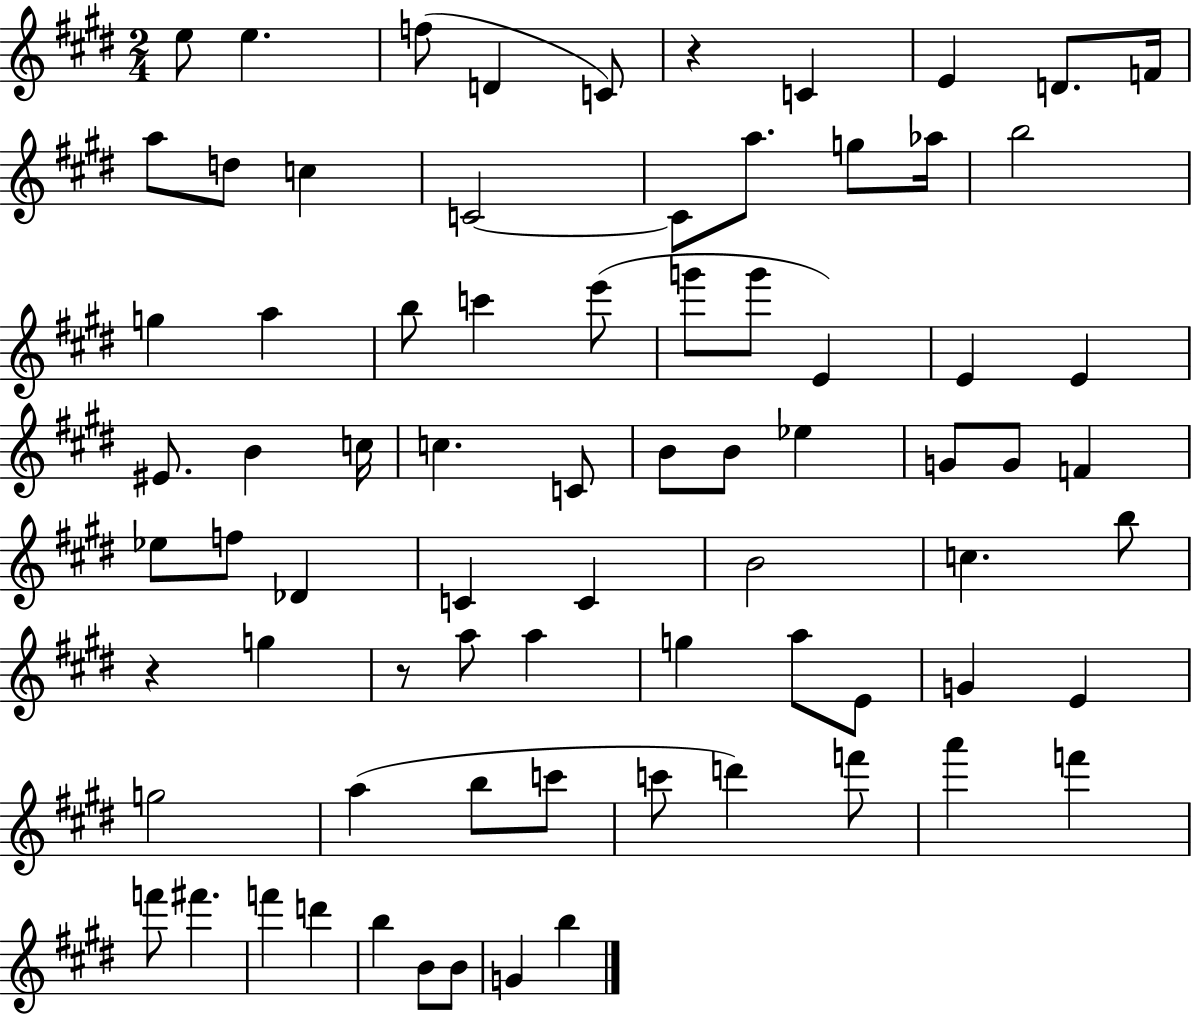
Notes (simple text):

E5/e E5/q. F5/e D4/q C4/e R/q C4/q E4/q D4/e. F4/s A5/e D5/e C5/q C4/h C4/e A5/e. G5/e Ab5/s B5/h G5/q A5/q B5/e C6/q E6/e G6/e G6/e E4/q E4/q E4/q E#4/e. B4/q C5/s C5/q. C4/e B4/e B4/e Eb5/q G4/e G4/e F4/q Eb5/e F5/e Db4/q C4/q C4/q B4/h C5/q. B5/e R/q G5/q R/e A5/e A5/q G5/q A5/e E4/e G4/q E4/q G5/h A5/q B5/e C6/e C6/e D6/q F6/e A6/q F6/q F6/e F#6/q. F6/q D6/q B5/q B4/e B4/e G4/q B5/q